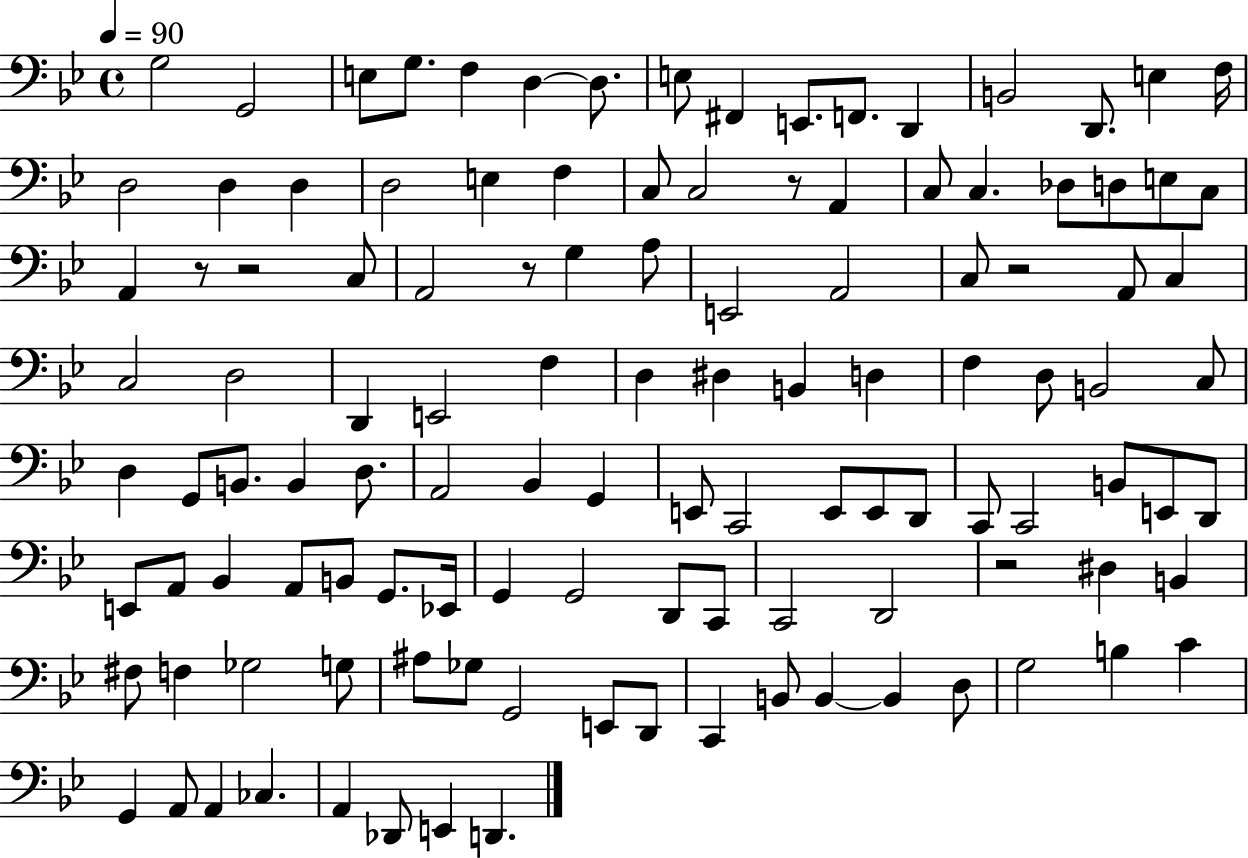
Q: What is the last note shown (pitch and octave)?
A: D2